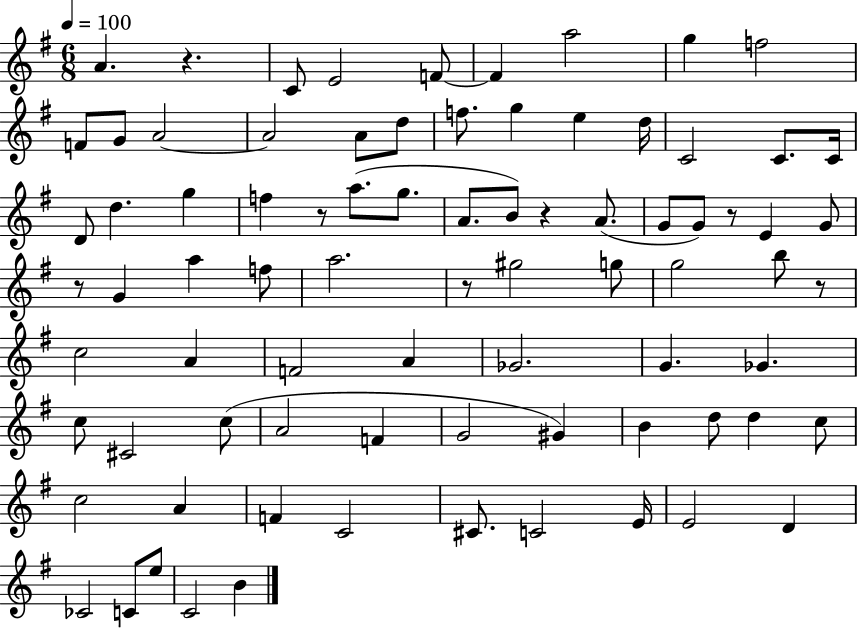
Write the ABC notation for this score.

X:1
T:
M:6/8
L:1/8
Q:1/4=100
K:G
A3 z3 | C E4 =F- | =F2 a4 | g2 =f4 |
=F G A4- | A4 A d | =f3/2 g2 e2 d/2 | C4 C3/2 C/2 |
D d3 g2 | =f2 z (a3/2 g3/2 | A3/2 B) z2 (A3/2 | G G) z E2 G |
z G2 a2 =f | a6 | z ^g4 =g | g4 b z |
c4 A2 | =F4 A2 | _G6 | G3 _G3 |
c ^C4 (=c | A4 =F2 | G4 ^G2) | B2 d d2 c |
c4 A2 | =F2 C4 | ^C3/2 =C4 E/2 | E4 D2 |
_C4 =C e | C4 B2 |]